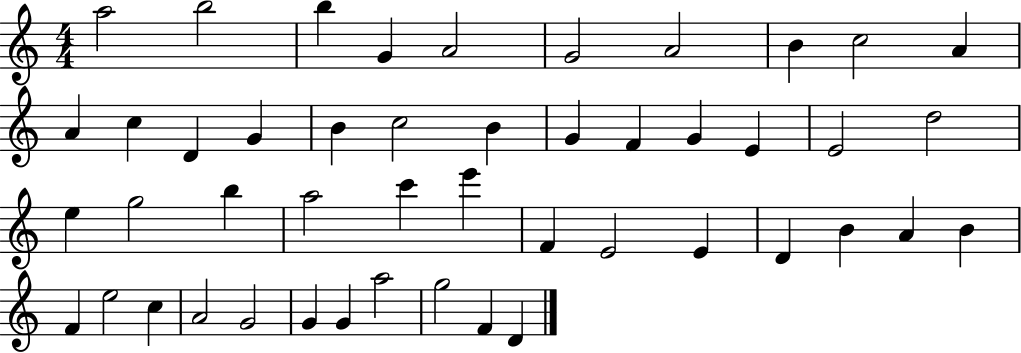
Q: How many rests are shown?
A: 0